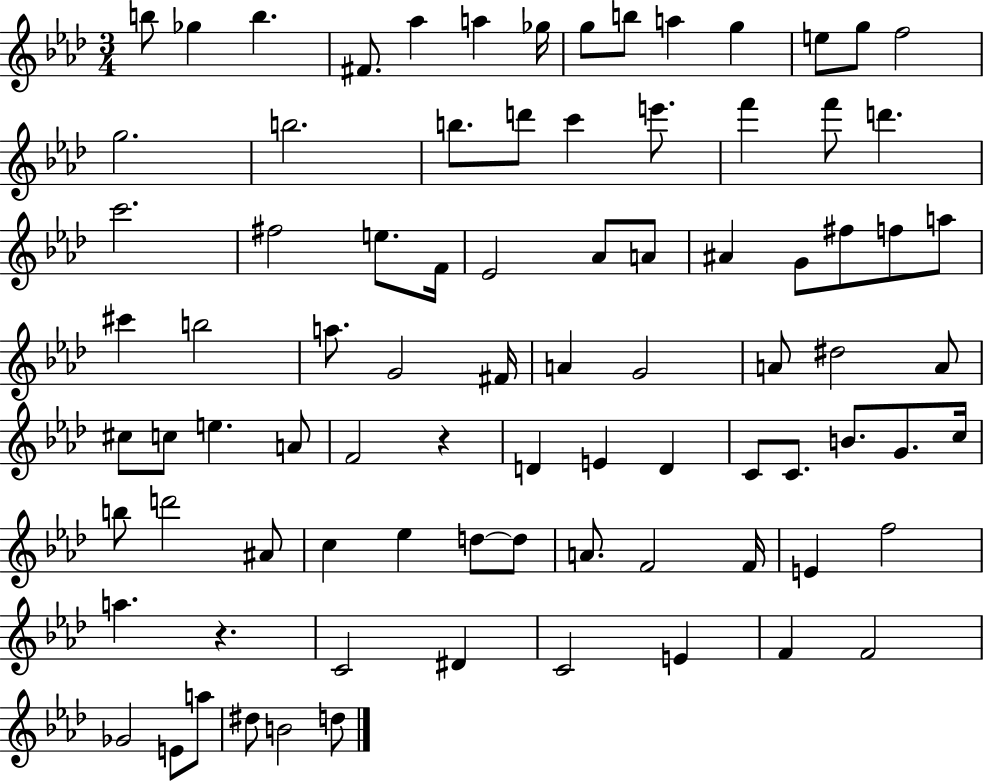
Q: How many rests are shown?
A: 2